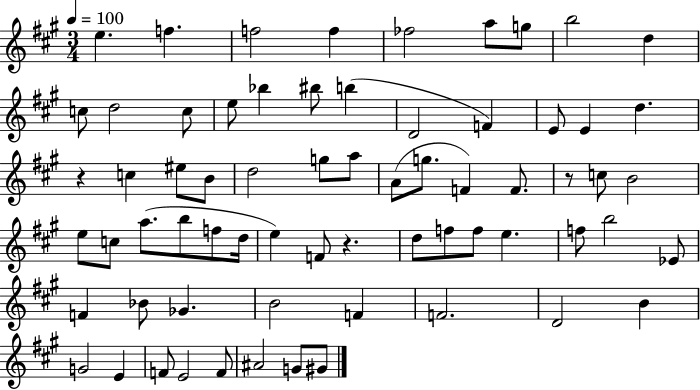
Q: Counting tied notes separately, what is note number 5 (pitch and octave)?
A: Fb5